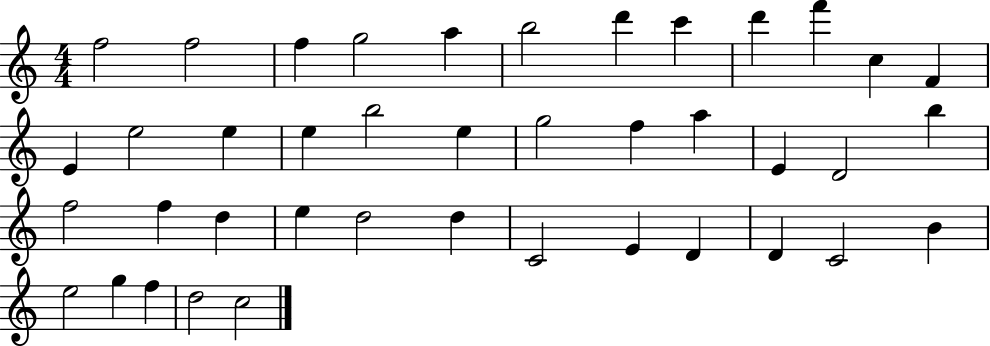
X:1
T:
M:4/4
L:1/8
K:C
f4 f4 | f2 g4 a2 | b4 d'2 c'2 | d'2 f'2 c2 F2 |
E2 e4 e2 | e2 b4 e2 | g4 f2 a2 | E2 D4 b2 |
f4 f2 d2 | e2 d4 d2 | C4 E2 D2 | D2 C4 B2 |
e4 g2 f2 | d4 c4 |]